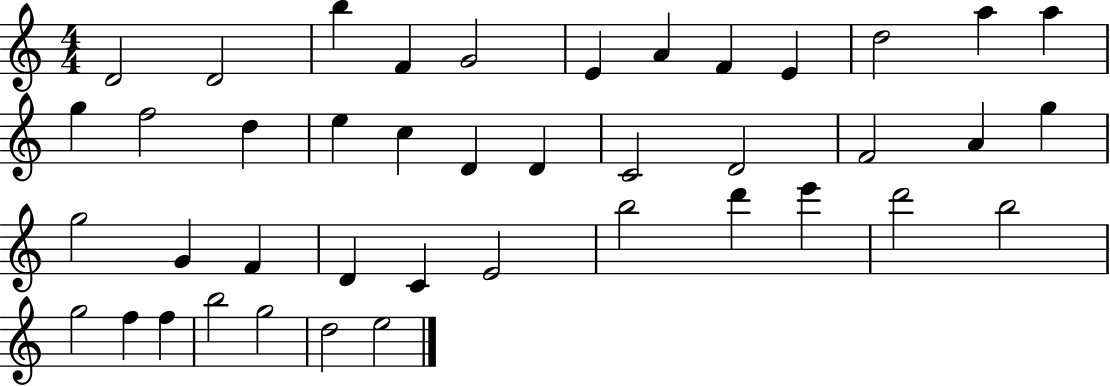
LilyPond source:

{
  \clef treble
  \numericTimeSignature
  \time 4/4
  \key c \major
  d'2 d'2 | b''4 f'4 g'2 | e'4 a'4 f'4 e'4 | d''2 a''4 a''4 | \break g''4 f''2 d''4 | e''4 c''4 d'4 d'4 | c'2 d'2 | f'2 a'4 g''4 | \break g''2 g'4 f'4 | d'4 c'4 e'2 | b''2 d'''4 e'''4 | d'''2 b''2 | \break g''2 f''4 f''4 | b''2 g''2 | d''2 e''2 | \bar "|."
}